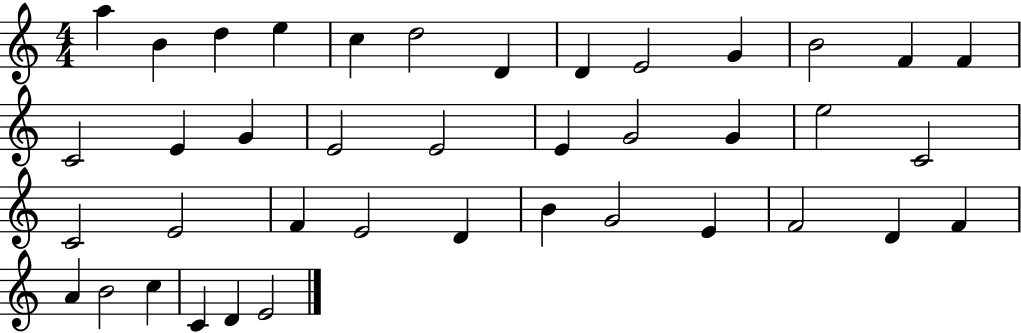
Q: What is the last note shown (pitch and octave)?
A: E4